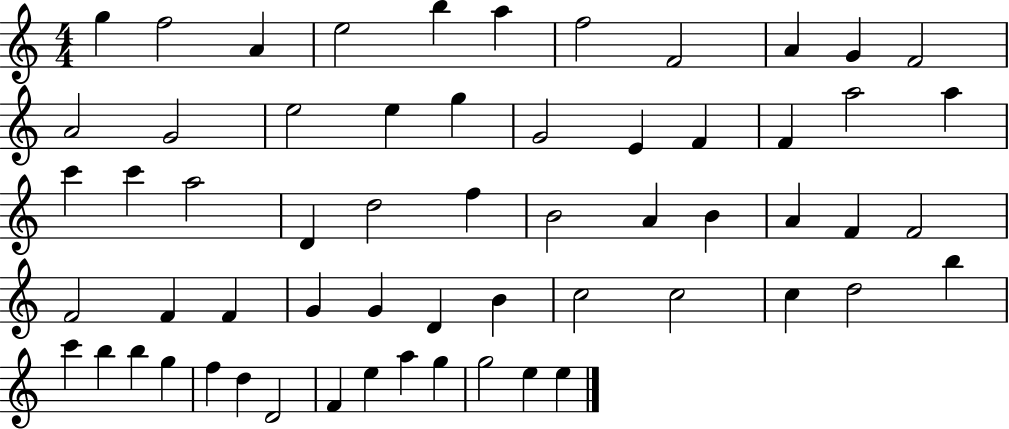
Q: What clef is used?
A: treble